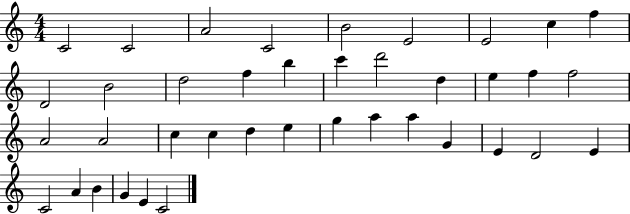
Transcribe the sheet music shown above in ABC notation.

X:1
T:
M:4/4
L:1/8
K:C
C4 C4 | A4 C4 | B4 E4 | E4 c2 f2 |
D4 B4 | d4 f2 b2 | c'2 d'4 d2 | e2 f2 f4 |
A4 A4 | c2 c2 d2 e2 | g2 a2 a2 G2 | E2 D4 E2 |
C4 A2 B2 | G2 E2 C4 |]